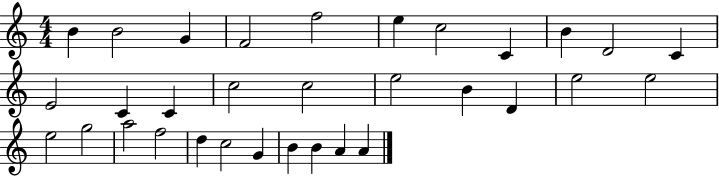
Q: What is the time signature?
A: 4/4